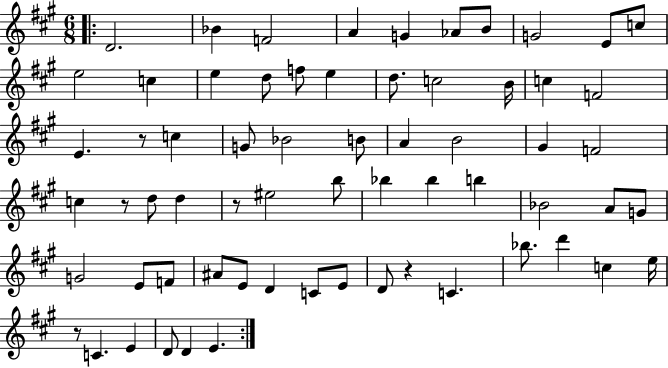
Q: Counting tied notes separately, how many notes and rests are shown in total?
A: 65